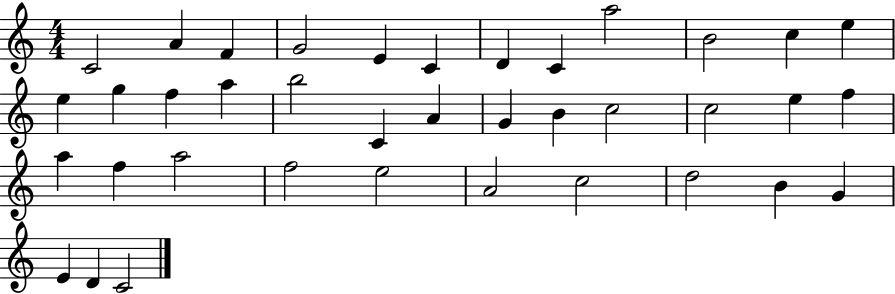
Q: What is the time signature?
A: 4/4